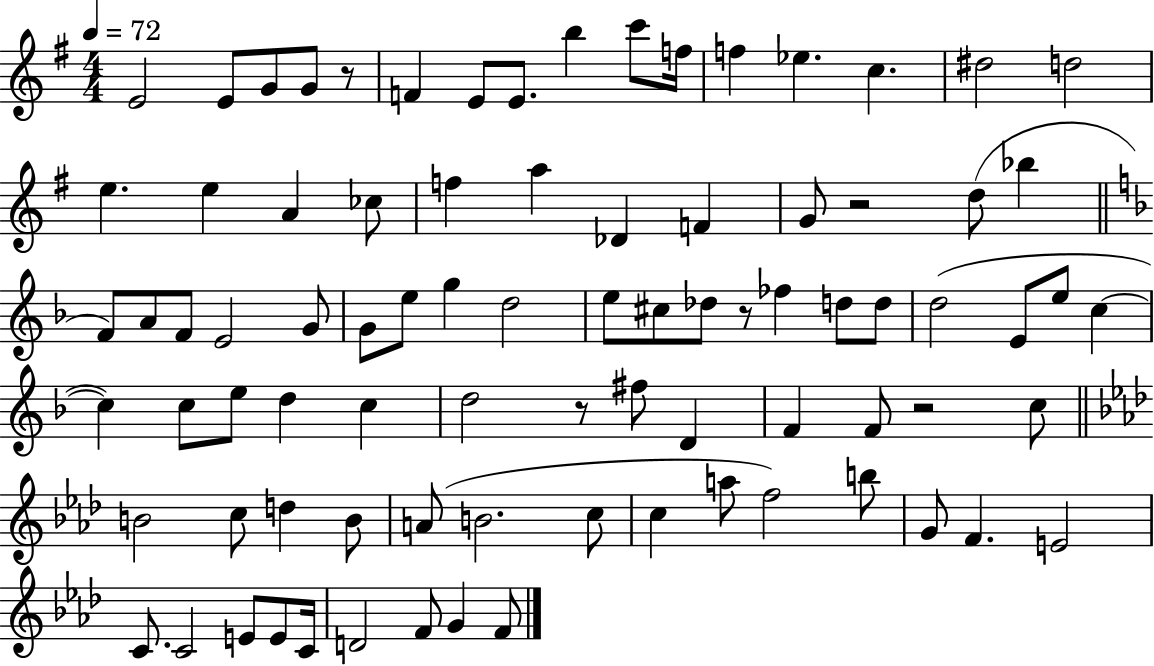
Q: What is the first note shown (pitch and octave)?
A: E4